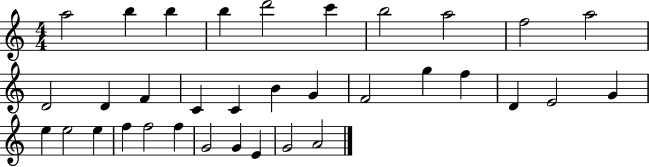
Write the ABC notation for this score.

X:1
T:
M:4/4
L:1/8
K:C
a4 b2 b2 | b2 d'4 c'2 | b4 a4 | f4 a4 |
D4 D2 F2 | C2 C2 B2 G2 | F4 g2 f2 | D2 E4 G2 |
e2 e4 e2 | f2 f4 f2 | G4 G2 E2 | G4 A4 |]